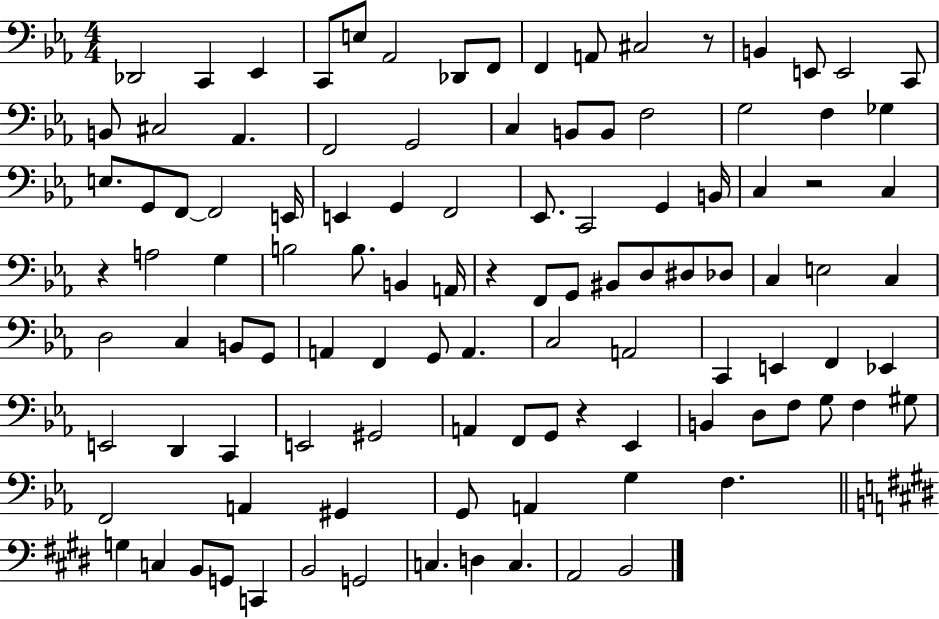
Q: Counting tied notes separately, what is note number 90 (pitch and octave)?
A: A2